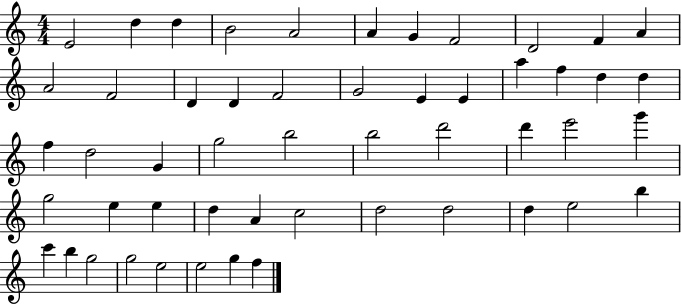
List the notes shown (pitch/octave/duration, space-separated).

E4/h D5/q D5/q B4/h A4/h A4/q G4/q F4/h D4/h F4/q A4/q A4/h F4/h D4/q D4/q F4/h G4/h E4/q E4/q A5/q F5/q D5/q D5/q F5/q D5/h G4/q G5/h B5/h B5/h D6/h D6/q E6/h G6/q G5/h E5/q E5/q D5/q A4/q C5/h D5/h D5/h D5/q E5/h B5/q C6/q B5/q G5/h G5/h E5/h E5/h G5/q F5/q